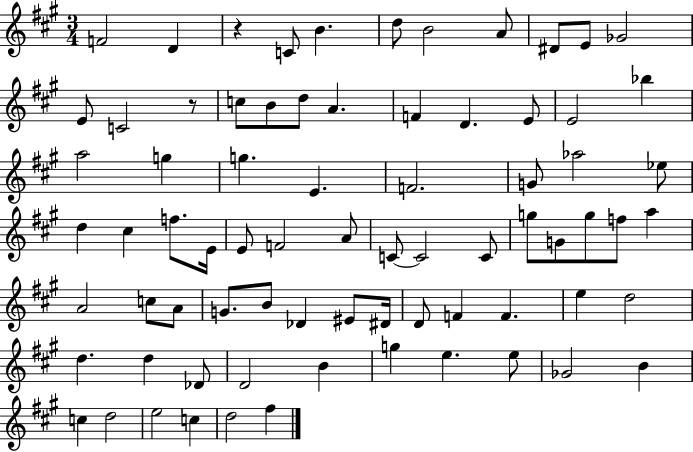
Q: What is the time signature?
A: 3/4